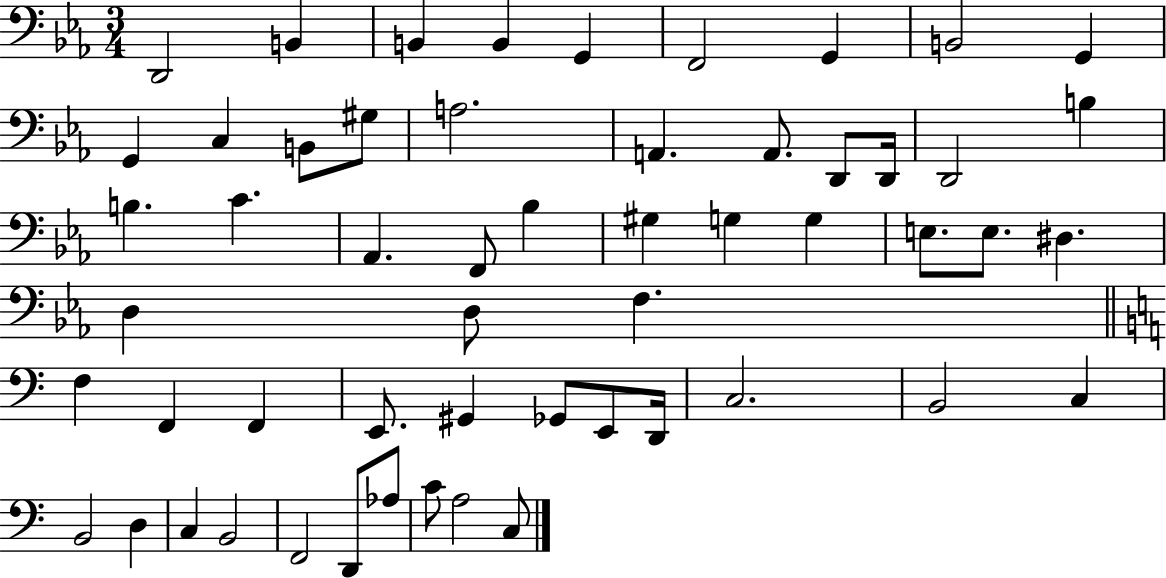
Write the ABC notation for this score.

X:1
T:
M:3/4
L:1/8
K:Eb clef=bass
D,,4 =B,,2 | =B,,2 =B,,2 G,,2 | F,,4 G,,2 | =B,,4 G,,2 |
G,,2 C,2 =B,, ^G, | =A,6 | =A,,3 =A,,3/2 D,, D,,/2 | D,,4 =B,2 |
=B,3 C3 | A,,3 F,, B,2 | ^G,2 =G,2 =G,2 | =E,3/2 =E,3/2 ^D,3 |
D,2 D, F,3 ||
K:C clef=bass
F,2 F,,2 F,,2 | E,,3/2 ^G,,2 _G,, E,, D,,/2 | C,6 | B,,4 C,2 |
B,,4 D,2 | C,2 B,,4 | F,,4 D,, _A, | C A,4 C, |]